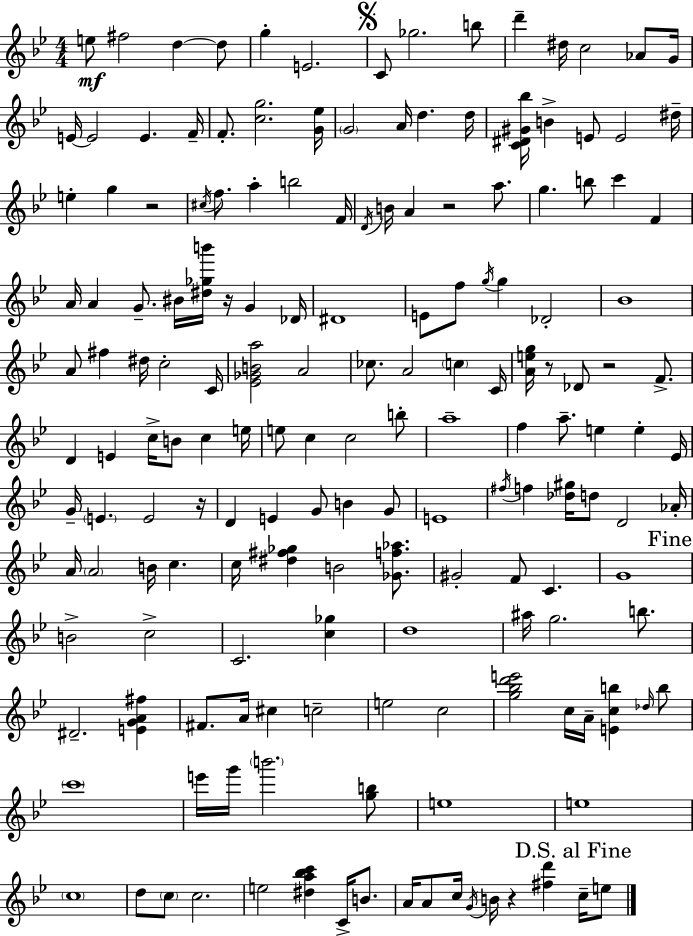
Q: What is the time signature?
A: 4/4